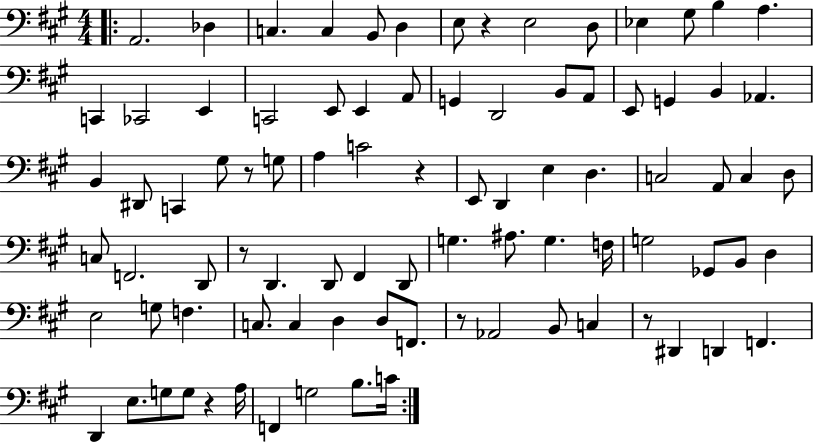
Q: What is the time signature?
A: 4/4